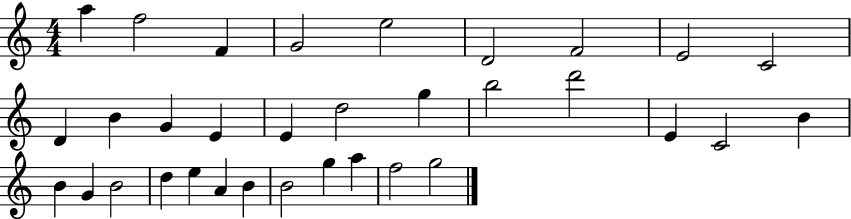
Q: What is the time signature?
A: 4/4